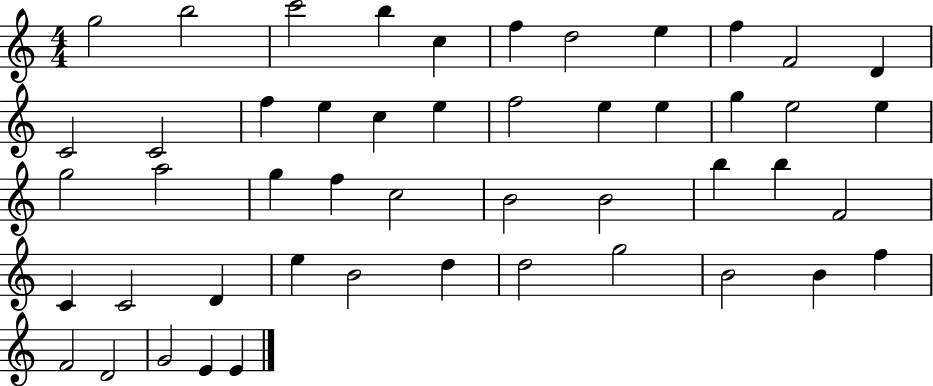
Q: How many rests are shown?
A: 0